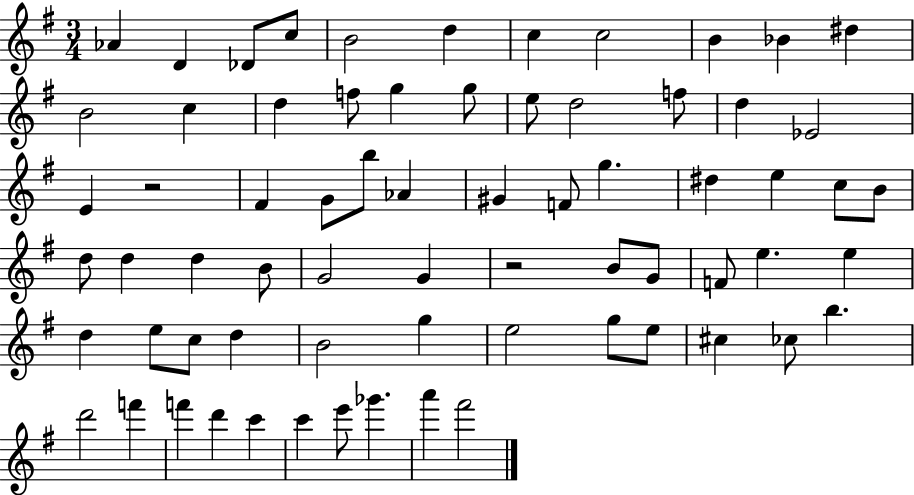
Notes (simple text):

Ab4/q D4/q Db4/e C5/e B4/h D5/q C5/q C5/h B4/q Bb4/q D#5/q B4/h C5/q D5/q F5/e G5/q G5/e E5/e D5/h F5/e D5/q Eb4/h E4/q R/h F#4/q G4/e B5/e Ab4/q G#4/q F4/e G5/q. D#5/q E5/q C5/e B4/e D5/e D5/q D5/q B4/e G4/h G4/q R/h B4/e G4/e F4/e E5/q. E5/q D5/q E5/e C5/e D5/q B4/h G5/q E5/h G5/e E5/e C#5/q Cb5/e B5/q. D6/h F6/q F6/q D6/q C6/q C6/q E6/e Gb6/q. A6/q F#6/h